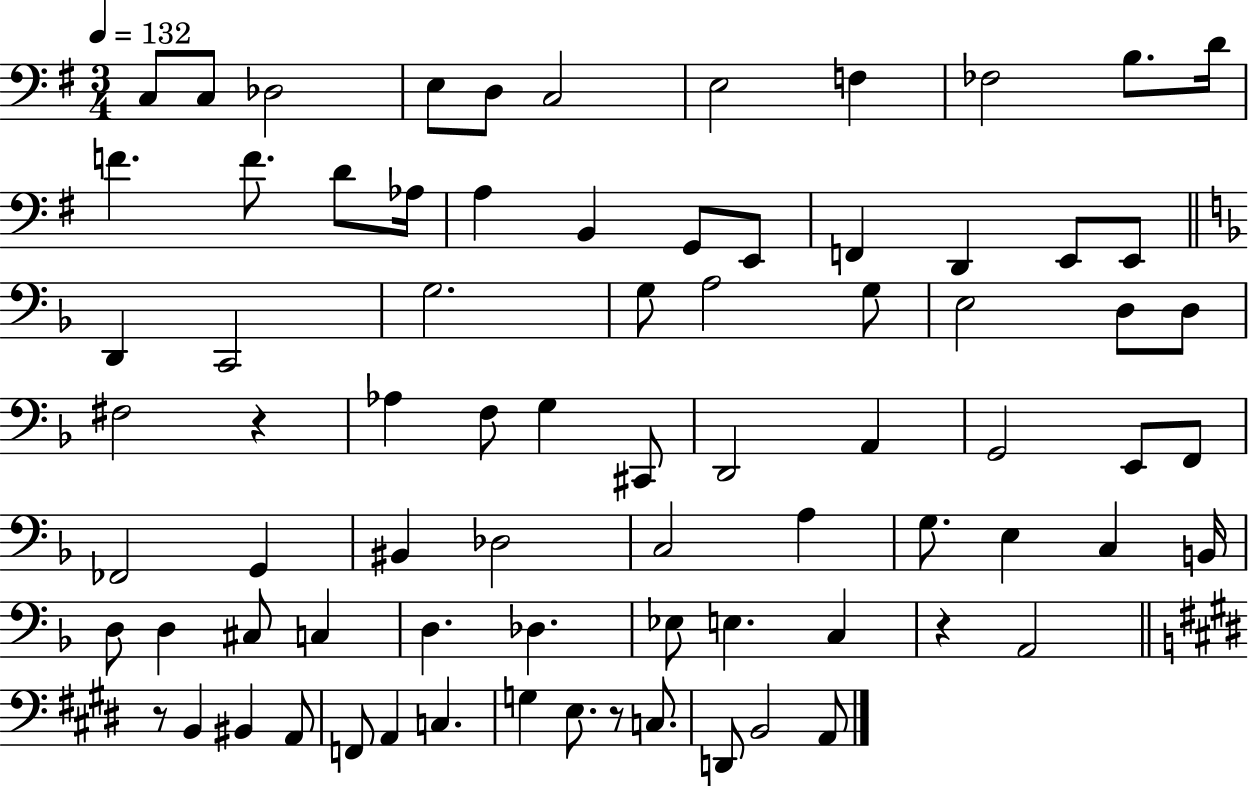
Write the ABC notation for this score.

X:1
T:
M:3/4
L:1/8
Q:1/4=132
K:G clef=bass
C, C, _D,4 | E, D, C,4 | E,4 =F,2 | _F,4 B,3/2 D/2 |
=F3 =F3/2 D _A,/2 | A,2 B,,2 G,, E,, | =F,,2 D,,2 E,, E,, ||
K:F clef=bass
D,,2 C,,4 | G,6 | G, A,4 G, | E,4 D, D, |
^F,4 z2 | _A,2 F, G,2 ^C,, | D,,4 A,,2 | G,,4 E,, F,, |
_F,,4 G,,2 | ^B,,2 _D,4 | C,4 A,2 | G,3/2 E,2 C,2 =B,,/2 |
D, D,2 ^C, =C,2 | D,3 _D,3 | _E, =E,3 C,2 | z2 A,,4 ||
K:E clef=bass
z B,,2 ^B,,2 A,, | =F,, A,,2 =C,3 | =G,2 E,3/2 z =C,3/2 | =D,, B,,4 A,, |]